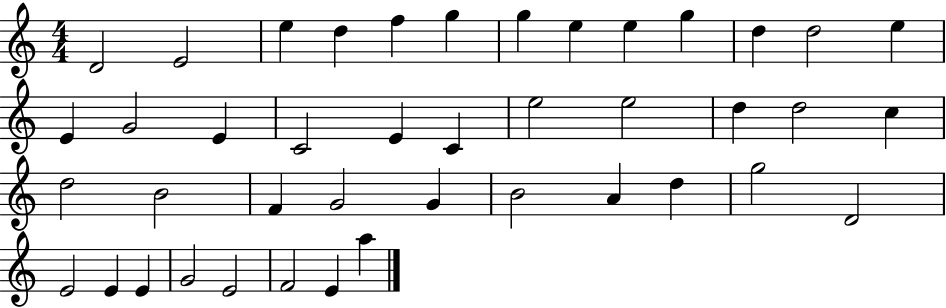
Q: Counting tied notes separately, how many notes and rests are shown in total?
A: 42